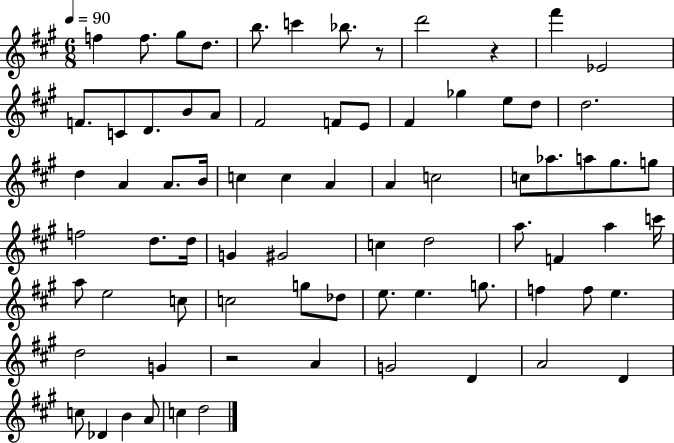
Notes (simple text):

F5/q F5/e. G#5/e D5/e. B5/e. C6/q Bb5/e. R/e D6/h R/q F#6/q Eb4/h F4/e. C4/e D4/e. B4/e A4/e F#4/h F4/e E4/e F#4/q Gb5/q E5/e D5/e D5/h. D5/q A4/q A4/e. B4/s C5/q C5/q A4/q A4/q C5/h C5/e Ab5/e. A5/e G#5/e. G5/e F5/h D5/e. D5/s G4/q G#4/h C5/q D5/h A5/e. F4/q A5/q C6/s A5/e E5/h C5/e C5/h G5/e Db5/e E5/e. E5/q. G5/e. F5/q F5/e E5/q. D5/h G4/q R/h A4/q G4/h D4/q A4/h D4/q C5/e Db4/q B4/q A4/e C5/q D5/h